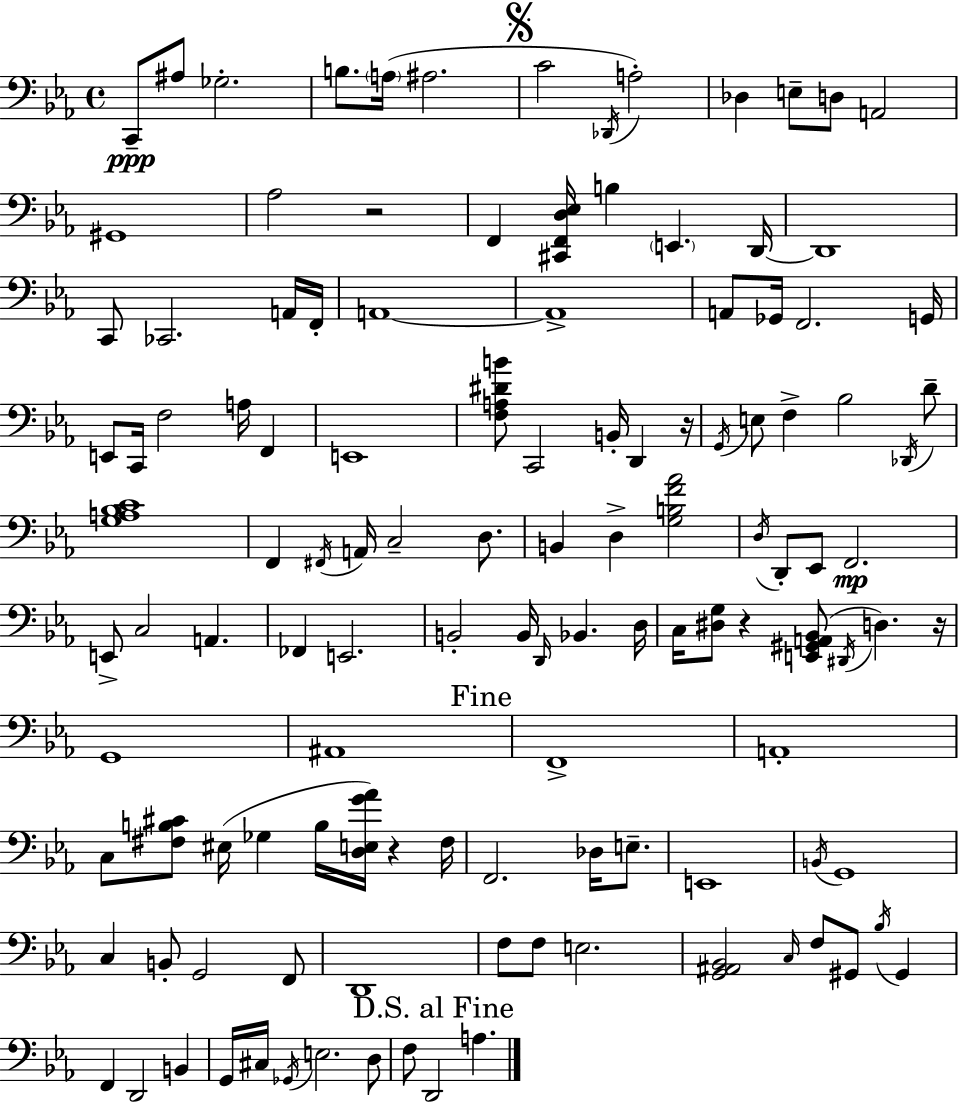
{
  \clef bass
  \time 4/4
  \defaultTimeSignature
  \key c \minor
  c,8--\ppp ais8 ges2.-. | b8. \parenthesize a16( ais2. | \mark \markup { \musicglyph "scripts.segno" } c'2 \acciaccatura { des,16 } a2-.) | des4 e8-- d8 a,2 | \break gis,1 | aes2 r2 | f,4 <cis, f, d ees>16 b4 \parenthesize e,4. d,16~ | d,1 | \break c,8 ces,2. a,16 f,16-. | a,1~ | a,1-> | a,8 ges,16 f,2. g,16 | \break e,8 c,16 f2 a16 f,4 | e,1 | <f a dis' b'>8 c,2 b,16-. d,4 r16 | \acciaccatura { g,16 } e8 f4-> bes2 \acciaccatura { des,16 } d'8-- | \break <g a bes c'>1 | f,4 \acciaccatura { fis,16 } a,16 c2-- d8. | b,4 d4-> <g b f' aes'>2 | \acciaccatura { d16 } d,8-. ees,8 f,2.\mp | \break e,8-> c2 a,4. | fes,4 e,2. | b,2-. b,16 \grace { d,16 } bes,4. d16 | c16 <dis g>8 r4 <e, gis, a, bes,>8( \acciaccatura { dis,16 } d4.) r16 | \break g,1 | ais,1 | \once \override Score.RehearsalMark.break-visibility = #begin-of-line-invisible \once \override Score.RehearsalMark.self-alignment-X = #RIGHT \mark "Fine" f,1-> | a,1-. | \break c8 <fis b cis'>8 eis16( ges4 b16 <d e g' aes'>16) r4 fis16 | f,2. des16 e8.-- | e,1 | \acciaccatura { b,16 } g,1 | \break c4 b,8-. g,2 f,8 | d,1 | f8 f8 e2. | <g, ais, bes,>2 \grace { c16 } f8 gis,8 \acciaccatura { bes16 } gis,4 | \break f,4 d,2 b,4 | g,16 cis16 \acciaccatura { ges,16 } e2. d8 | f8 d,2 a4. | \once \override Score.RehearsalMark.break-visibility = #begin-of-line-invisible \once \override Score.RehearsalMark.self-alignment-X = #RIGHT \mark "D.S. al Fine" \bar "|."
}